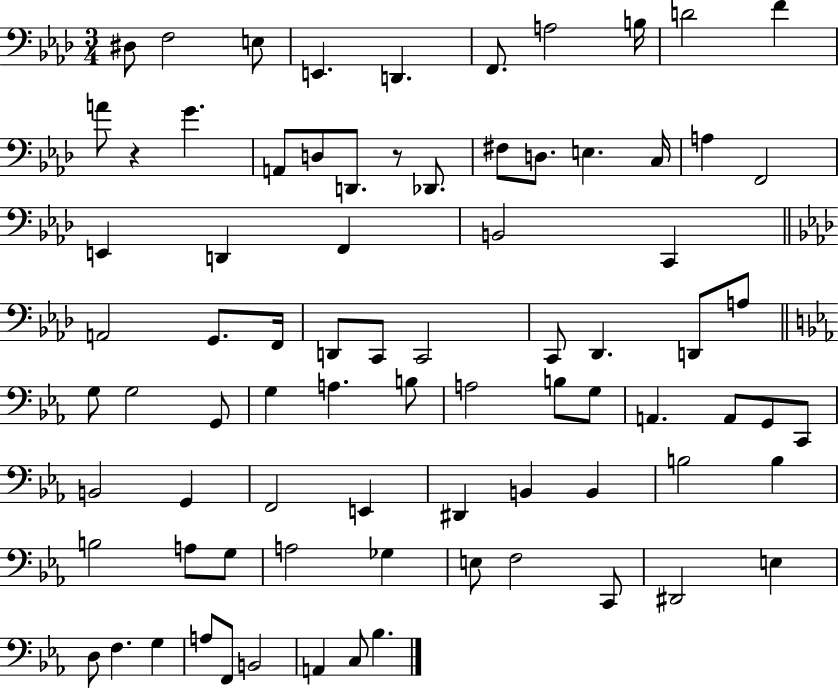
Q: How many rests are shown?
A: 2